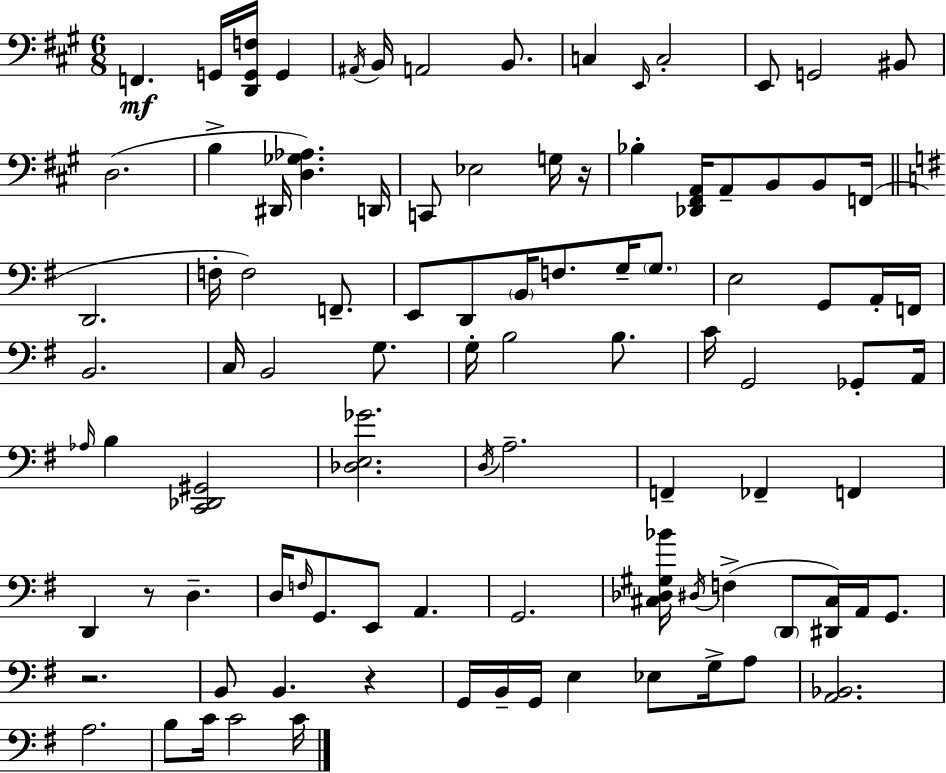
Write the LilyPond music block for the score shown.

{
  \clef bass
  \numericTimeSignature
  \time 6/8
  \key a \major
  f,4.\mf g,16 <d, g, f>16 g,4 | \acciaccatura { ais,16 } b,16 a,2 b,8. | c4 \grace { e,16 } c2-. | e,8 g,2 bis,8 | \break d2.( | b4-> dis,16 <d ges aes>4.) d,16 | c,8 ees2 g16 r16 | bes4-. <des, fis, a,>16 a,8-- b,8 b,8 f,16( | \break \bar "||" \break \key e \minor d,2. | f16-. f2) f,8.-- | e,8 d,8 \parenthesize b,16 f8. g16-- \parenthesize g8. | e2 g,8 a,16-. f,16 | \break b,2. | c16 b,2 g8. | g16-. b2 b8. | c'16 g,2 ges,8-. a,16 | \break \grace { aes16 } b4 <c, des, gis,>2 | <des e ges'>2. | \acciaccatura { d16 } a2.-- | f,4-- fes,4-- f,4 | \break d,4 r8 d4.-- | d16 \grace { f16 } g,8. e,8 a,4. | g,2. | <cis des gis bes'>16 \acciaccatura { dis16 }( f4-> \parenthesize d,8 <dis, cis>16) a,16 g,8. | \break r2. | b,8 b,4. r4 | g,16 b,16-- g,16 e4 ees8 g16-> a8 | <a, bes,>2. | \break a2. | b8 c'16 c'2 c'16 | \bar "|."
}